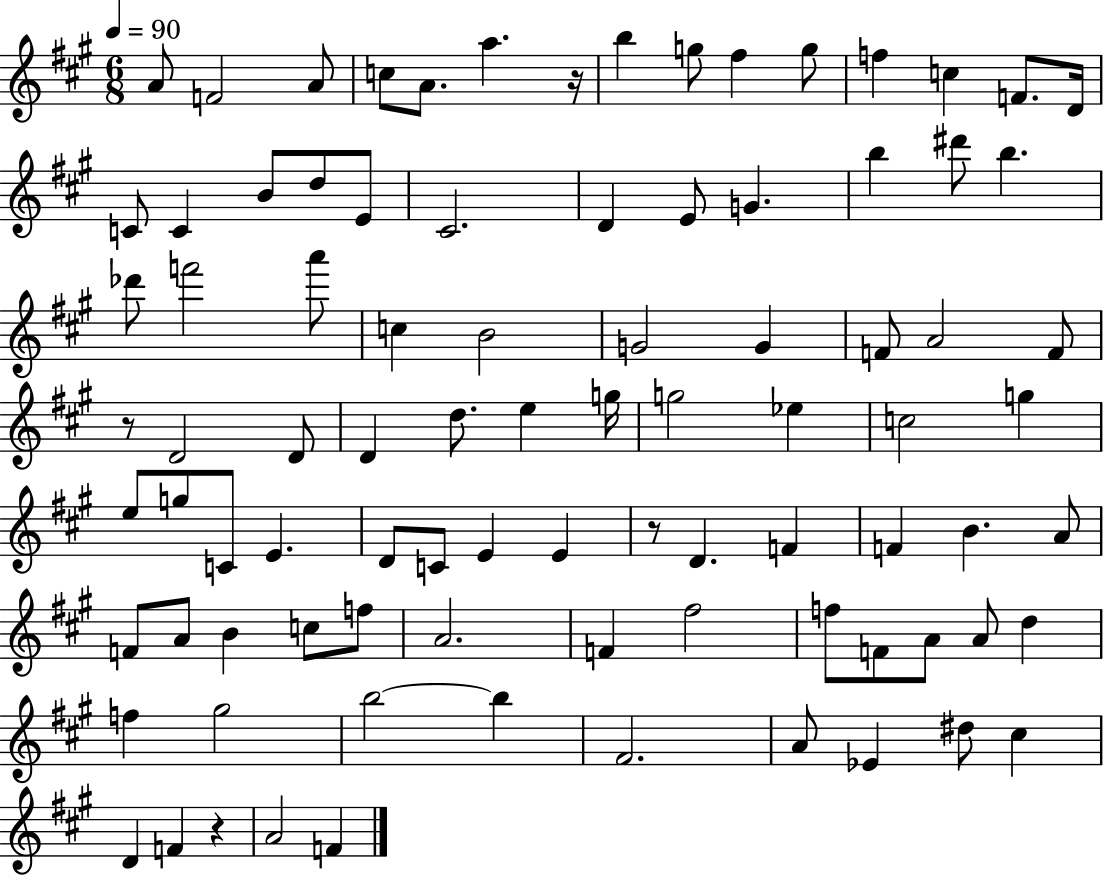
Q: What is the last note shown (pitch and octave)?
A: F4